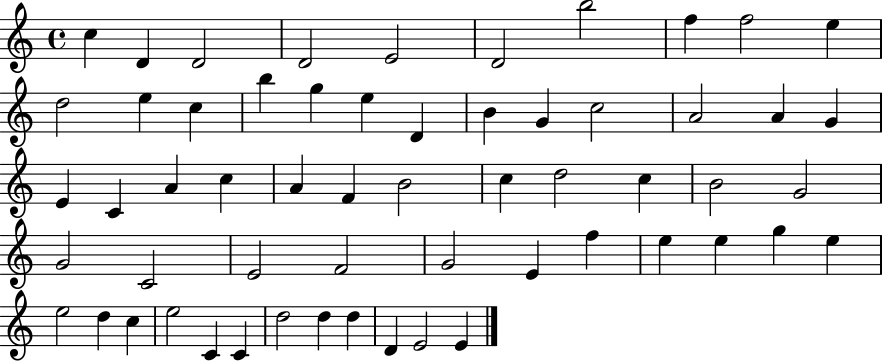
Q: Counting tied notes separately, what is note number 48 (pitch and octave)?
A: D5